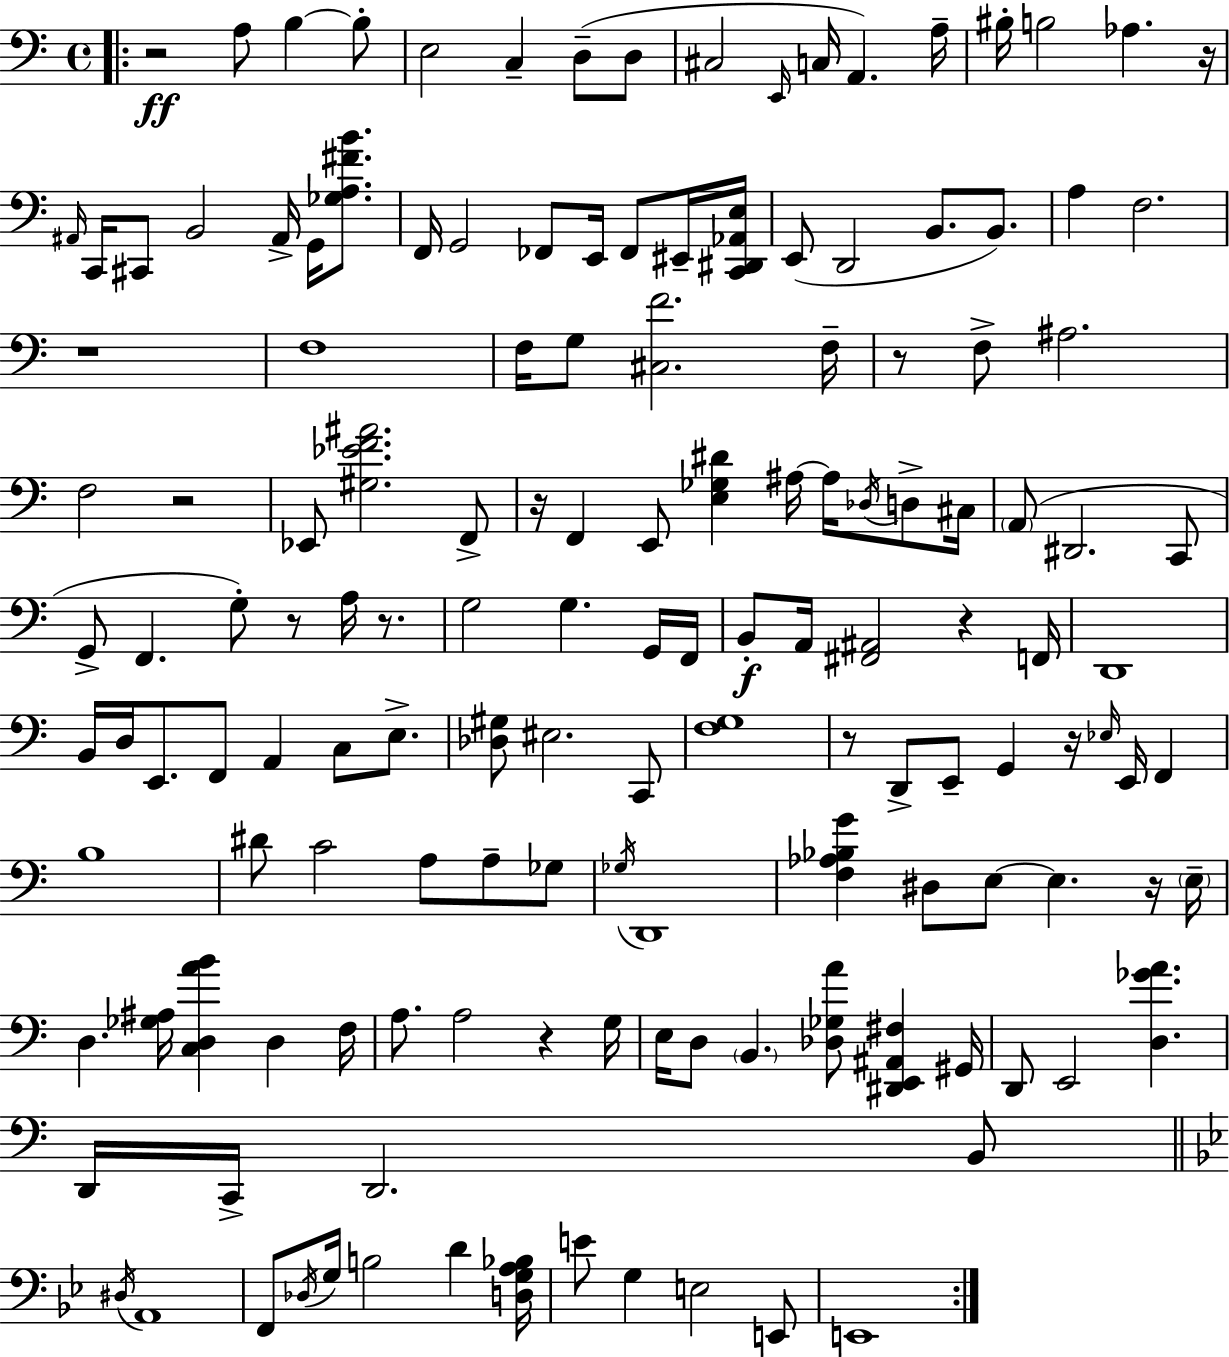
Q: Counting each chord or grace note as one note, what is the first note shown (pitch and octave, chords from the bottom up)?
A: A3